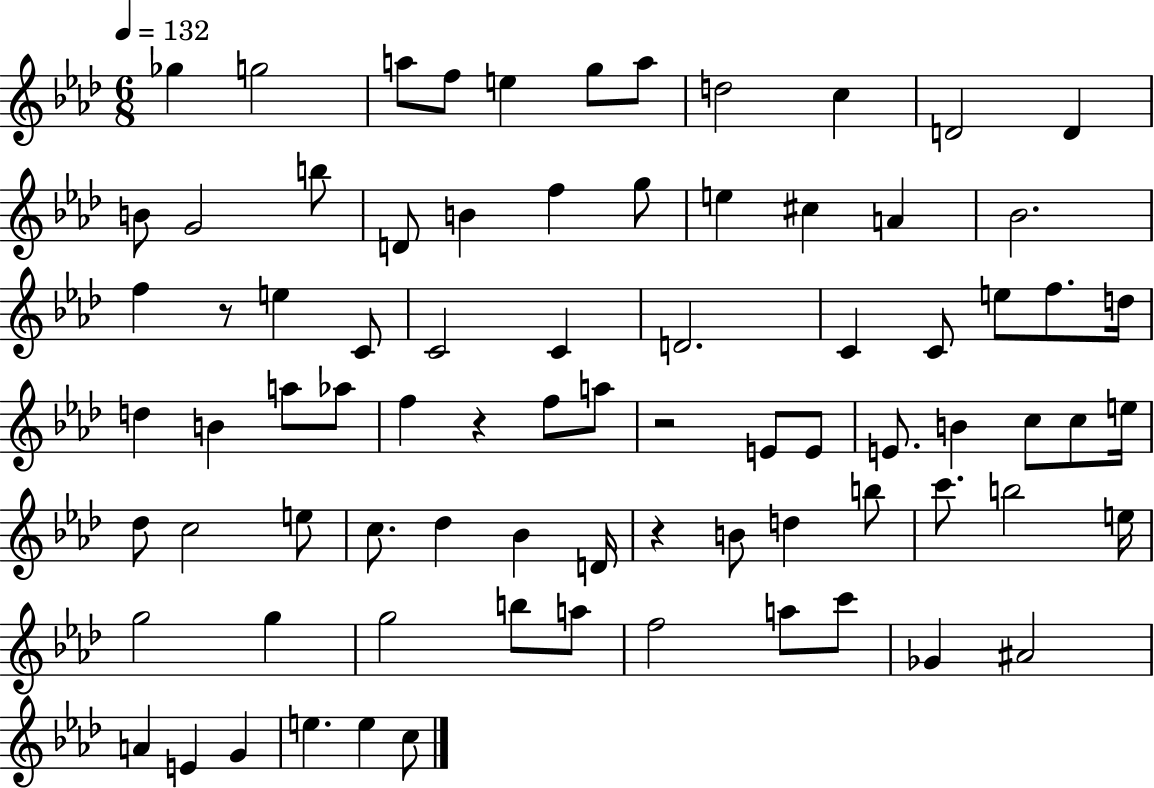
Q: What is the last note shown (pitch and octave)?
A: C5